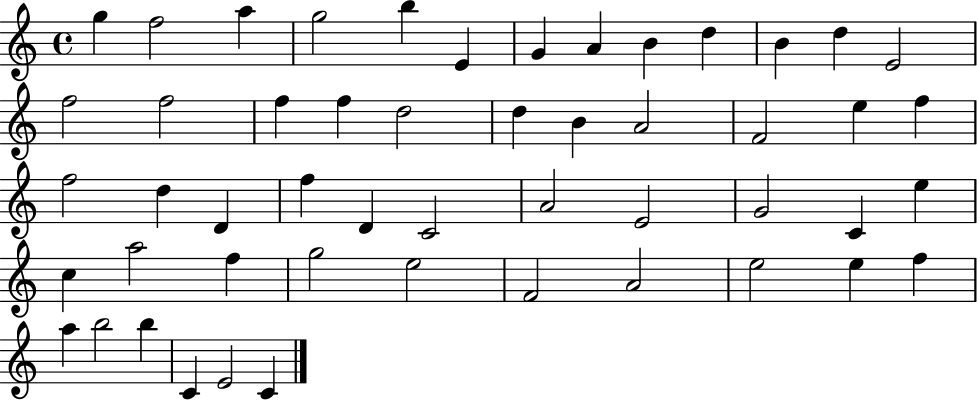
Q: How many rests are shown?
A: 0